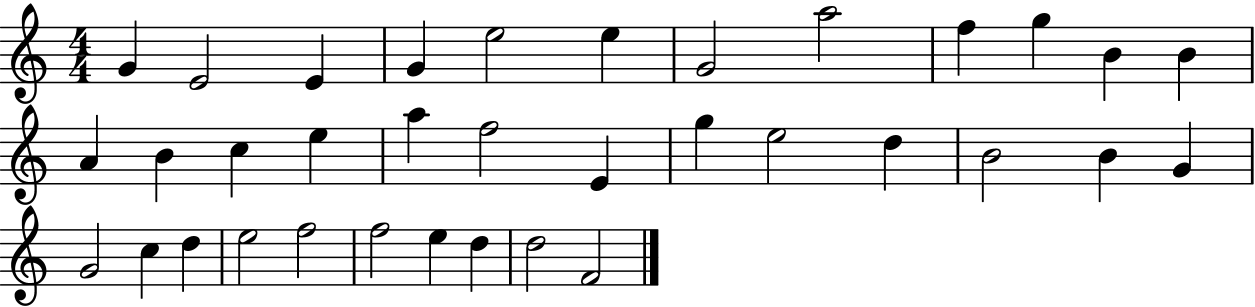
G4/q E4/h E4/q G4/q E5/h E5/q G4/h A5/h F5/q G5/q B4/q B4/q A4/q B4/q C5/q E5/q A5/q F5/h E4/q G5/q E5/h D5/q B4/h B4/q G4/q G4/h C5/q D5/q E5/h F5/h F5/h E5/q D5/q D5/h F4/h